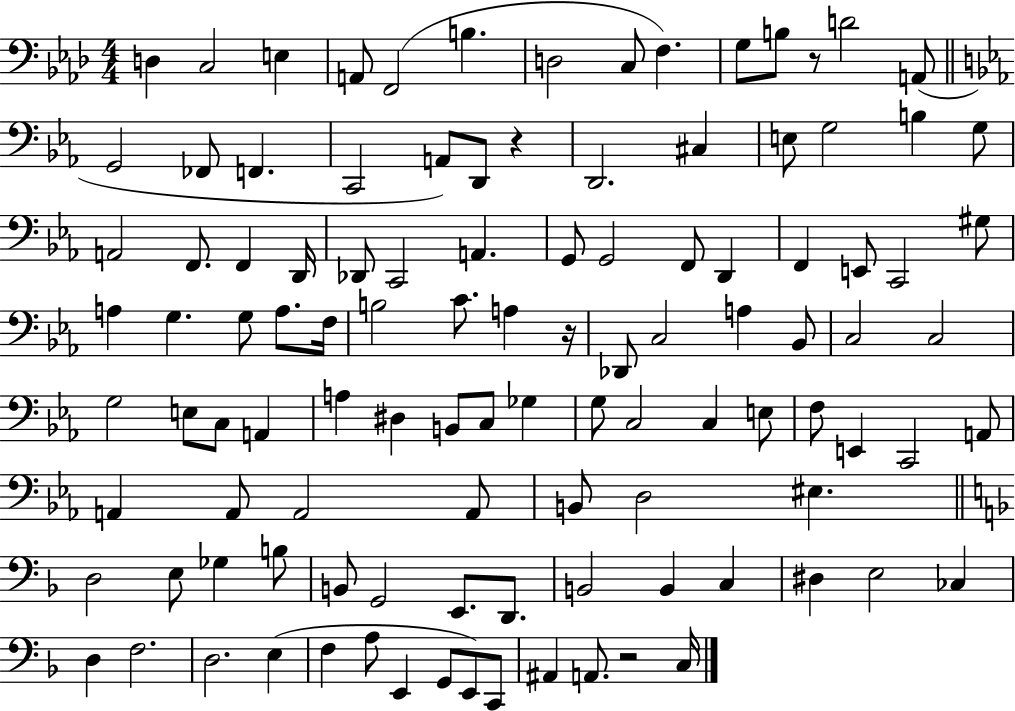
{
  \clef bass
  \numericTimeSignature
  \time 4/4
  \key aes \major
  d4 c2 e4 | a,8 f,2( b4. | d2 c8 f4.) | g8 b8 r8 d'2 a,8( | \break \bar "||" \break \key ees \major g,2 fes,8 f,4. | c,2 a,8) d,8 r4 | d,2. cis4 | e8 g2 b4 g8 | \break a,2 f,8. f,4 d,16 | des,8 c,2 a,4. | g,8 g,2 f,8 d,4 | f,4 e,8 c,2 gis8 | \break a4 g4. g8 a8. f16 | b2 c'8. a4 r16 | des,8 c2 a4 bes,8 | c2 c2 | \break g2 e8 c8 a,4 | a4 dis4 b,8 c8 ges4 | g8 c2 c4 e8 | f8 e,4 c,2 a,8 | \break a,4 a,8 a,2 a,8 | b,8 d2 eis4. | \bar "||" \break \key f \major d2 e8 ges4 b8 | b,8 g,2 e,8. d,8. | b,2 b,4 c4 | dis4 e2 ces4 | \break d4 f2. | d2. e4( | f4 a8 e,4 g,8 e,8) c,8 | ais,4 a,8. r2 c16 | \break \bar "|."
}